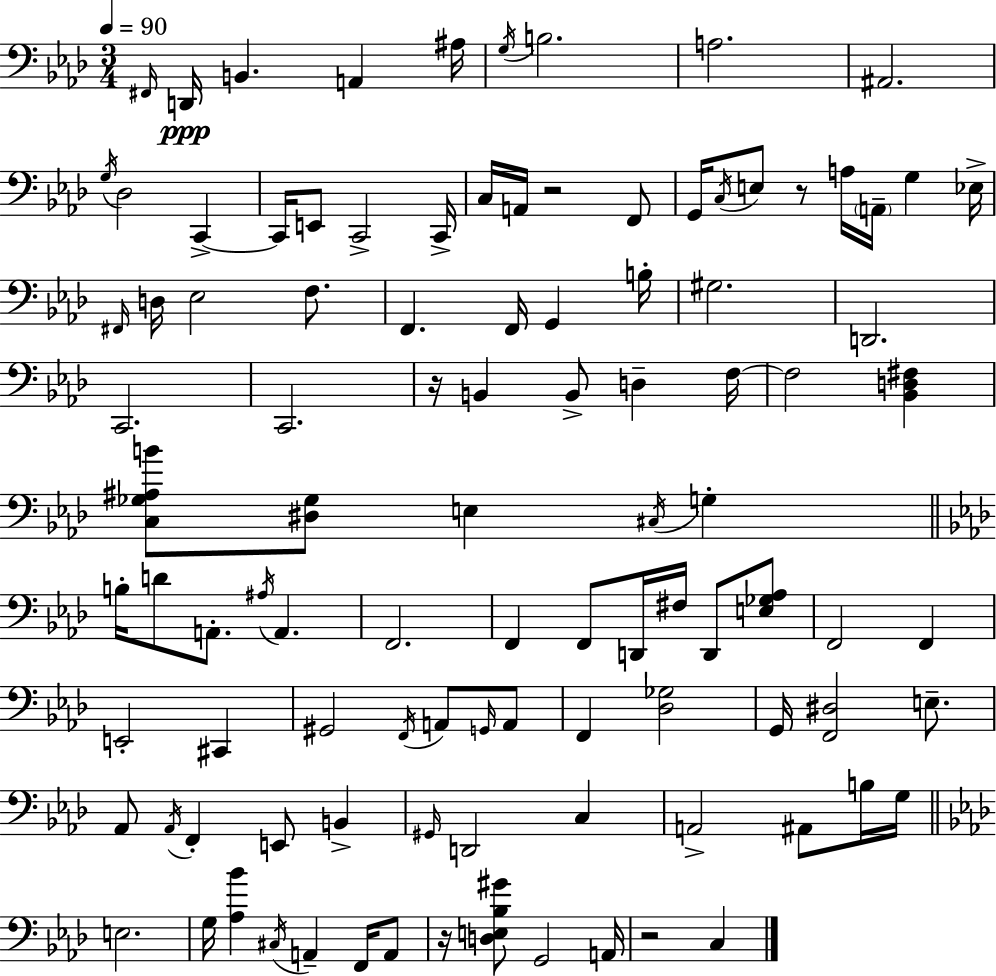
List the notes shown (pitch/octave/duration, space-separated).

{F#2/s} D2/s B2/q. A2/q A#3/s {G3/s} B3/h. A3/h. A#2/h. {G3/s} Db3/h C2/q C2/s E2/e C2/h C2/s C3/s A2/s R/h F2/e G2/s {C3/s} E3/e R/e A3/s A2/s G3/q Eb3/s {F#2/s} D3/s Eb3/h F3/e. F2/q. F2/s G2/q B3/s G#3/h. D2/h. C2/h. C2/h. R/s B2/q B2/e D3/q F3/s F3/h [Bb2,D3,F#3]/q [C3,Gb3,A#3,B4]/e [D#3,Gb3]/e E3/q {C#3/s} G3/q B3/s D4/e A2/e. {A#3/s} A2/q. F2/h. F2/q F2/e D2/s F#3/s D2/e [E3,Gb3,Ab3]/e F2/h F2/q E2/h C#2/q G#2/h {F2/s} A2/e {G2/s} A2/e F2/q [Db3,Gb3]/h G2/s [F2,D#3]/h E3/e. Ab2/e {Ab2/s} F2/q E2/e B2/q {G#2/s} D2/h C3/q A2/h A#2/e B3/s G3/s E3/h. G3/s [Ab3,Bb4]/q {C#3/s} A2/q F2/s A2/e R/s [D3,E3,Bb3,G#4]/e G2/h A2/s R/h C3/q